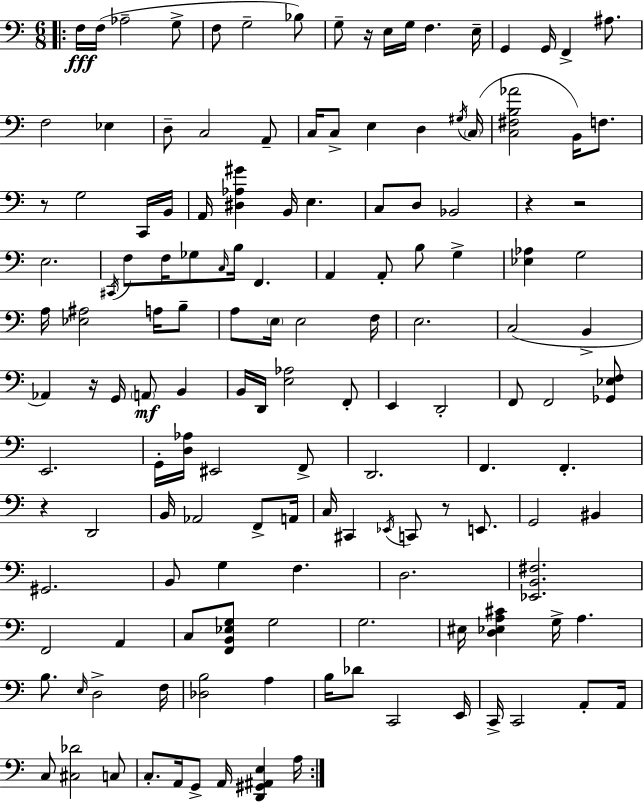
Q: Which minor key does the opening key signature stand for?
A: A minor